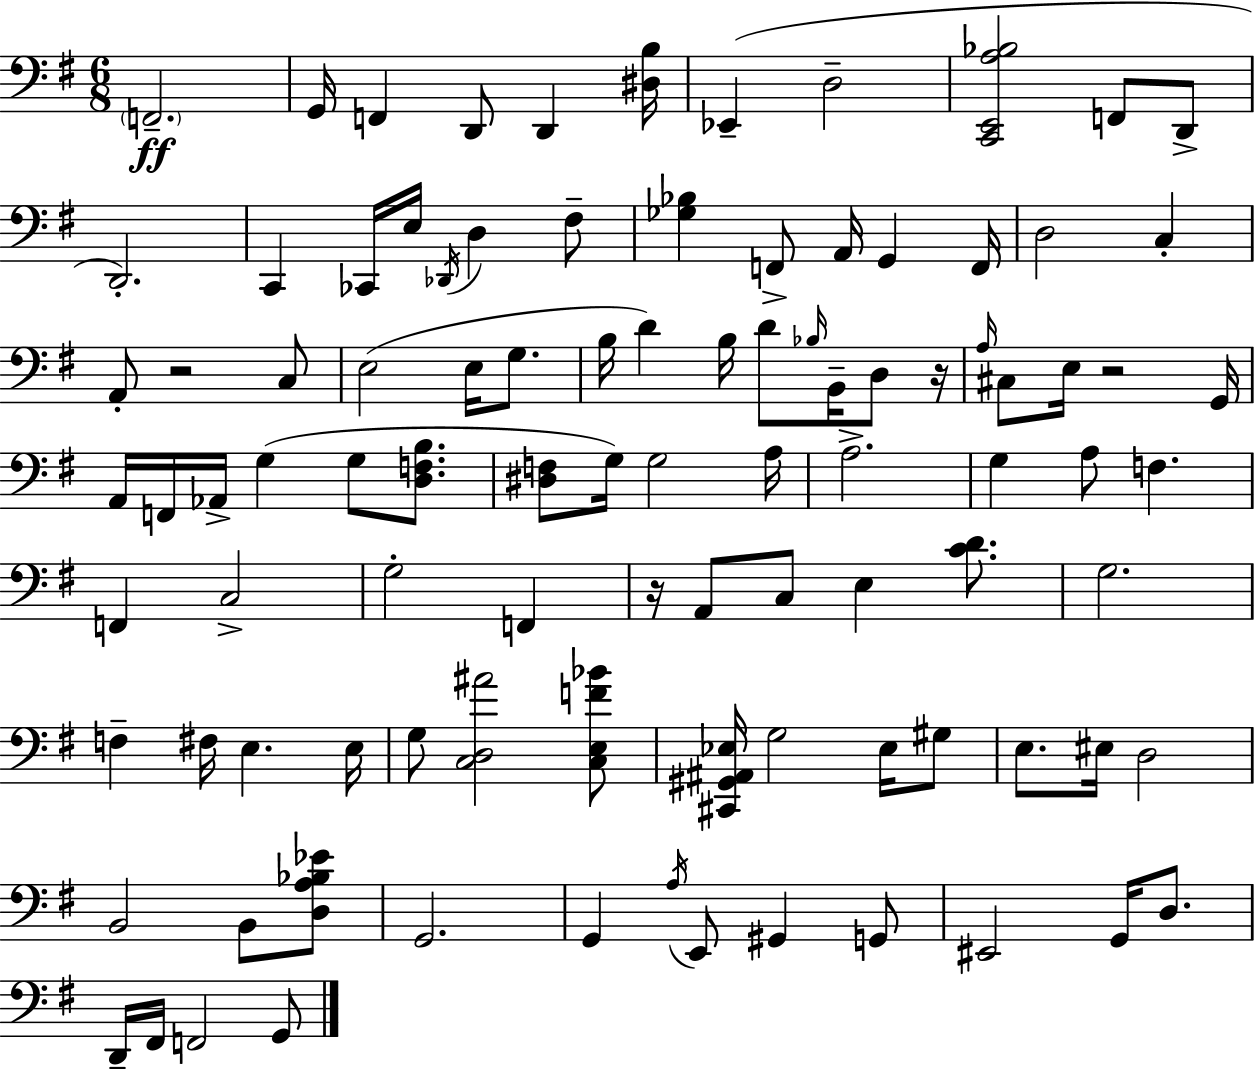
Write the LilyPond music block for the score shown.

{
  \clef bass
  \numericTimeSignature
  \time 6/8
  \key g \major
  \parenthesize f,2.--\ff | g,16 f,4 d,8 d,4 <dis b>16 | ees,4--( d2-- | <c, e, a bes>2 f,8 d,8-> | \break d,2.-.) | c,4 ces,16 e16 \acciaccatura { des,16 } d4 fis8-- | <ges bes>4 f,8-> a,16 g,4 f,16 | d2 c4-. | \break a,8-. r2 c8 | e2( e16 g8. | b16 d'4) b16 d'8 \grace { bes16 } b,16-- d8 r16 | \grace { a16 } cis8 e16 r2 g,16 | \break a,16 f,16 aes,16-> g4( g8 <d f b>8. | <dis f>8 g16) g2 a16 | a2.-> | g4 a8 f4. | \break f,4 c2-> | g2-. f,4 | r16 a,8 c8 e4 <c' d'>8. | g2. | \break f4-- fis16 e4. e16 | g8 <c d ais'>2 <c e f' bes'>8 | <cis, gis, ais, ees>16 g2 ees16 gis8 | e8. eis16 d2 | \break b,2 b,8 <d a bes ees'>8 | g,2. | g,4 \acciaccatura { a16 } e,8 gis,4 g,8 | eis,2 g,16 d8. | \break d,16-- fis,16 f,2 g,8 | \bar "|."
}